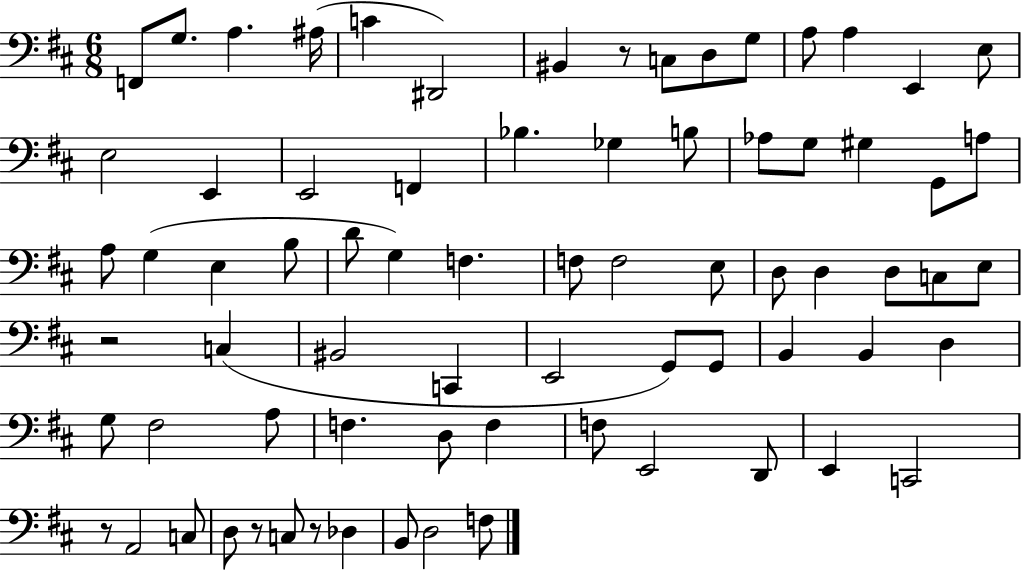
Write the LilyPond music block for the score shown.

{
  \clef bass
  \numericTimeSignature
  \time 6/8
  \key d \major
  f,8 g8. a4. ais16( | c'4 dis,2) | bis,4 r8 c8 d8 g8 | a8 a4 e,4 e8 | \break e2 e,4 | e,2 f,4 | bes4. ges4 b8 | aes8 g8 gis4 g,8 a8 | \break a8 g4( e4 b8 | d'8 g4) f4. | f8 f2 e8 | d8 d4 d8 c8 e8 | \break r2 c4( | bis,2 c,4 | e,2 g,8) g,8 | b,4 b,4 d4 | \break g8 fis2 a8 | f4. d8 f4 | f8 e,2 d,8 | e,4 c,2 | \break r8 a,2 c8 | d8 r8 c8 r8 des4 | b,8 d2 f8 | \bar "|."
}